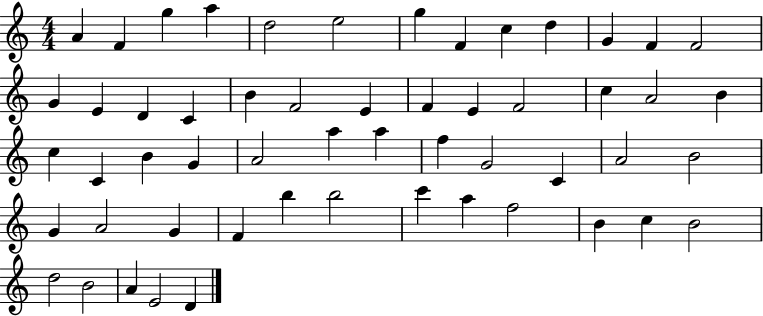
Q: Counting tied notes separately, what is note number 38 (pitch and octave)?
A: B4